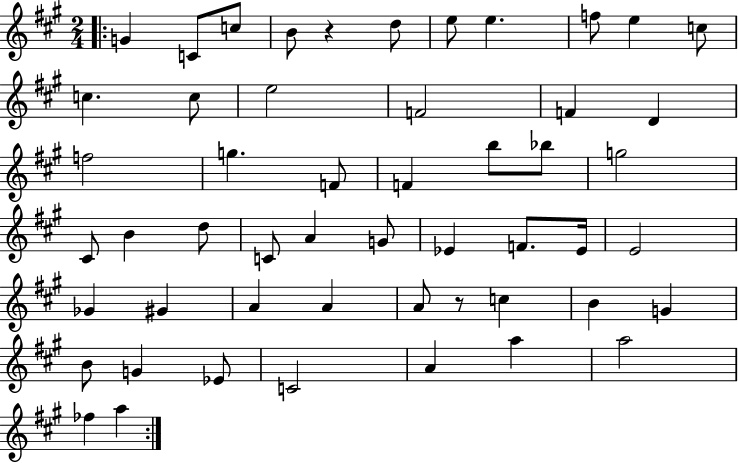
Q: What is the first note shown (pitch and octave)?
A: G4